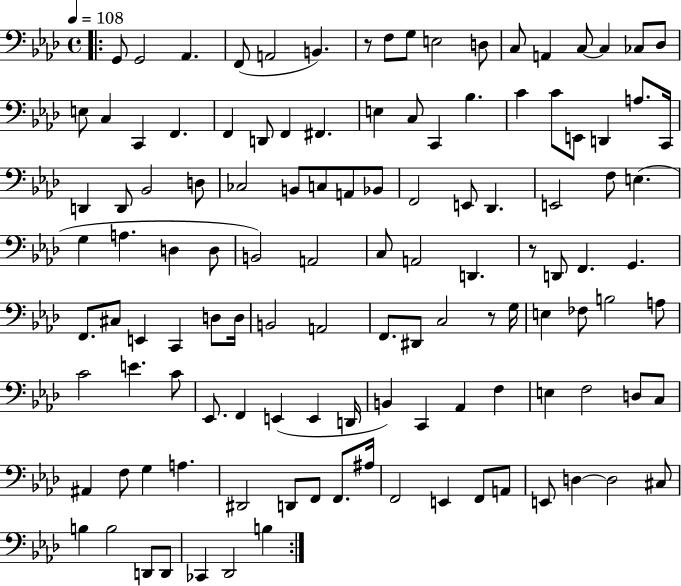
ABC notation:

X:1
T:
M:C
L:1/8
Q:1/4=108
K:Ab clef=bass
|: G,, G,,4 A,,3 | (F,, =A,,4 =B,,3) | z F, G, =E,4 =D, | C, =A,,2 C,- C,2 _C, D, |
=E, C,2 C,,2 F,,3 | F,,2 =D,, F,,2 ^F,,3 | =E,2 C, C,,2 B,3 | C2 C =E,, =D,,2 =A,3/2 C,,/2 |
=D,,2 =D,, B,,4 =D, | _C,4 =B,, =C, =A,, _B,, | F,,4 =E,, D,,3 | =E,,4 F, (=E,3 |
G,2 =A,3 =D,2 =D, | =B,,4) =A,,4 | C, =A,,4 =D,,3 | z =D,, F,,3 G,,3 |
F,,3/2 ^C, =E,,2 =C,,2 =D, =D,/2 | =B,,4 =A,,4 | F,,3/2 ^D,, C,4 z G,/2 | =E,2 _F, =B,4 =A, |
C4 =E3 C | E,,3/2 F,,2 (=E,,2 =E,,2 =D,,/2 | =B,,2) C,,2 A,,2 F,2 | =E,2 F,4 =D, C, |
^A,,2 F, G,2 =A,3 | ^D,,4 =D,, F,, F,,3/2 ^A,/2 | F,,4 =E,,2 F,, =A,, | =E,, =D,2- =D,4 ^C, |
=B,2 =B,4 =D,, =D,, | _C,,2 D,,4 =B,2 :|